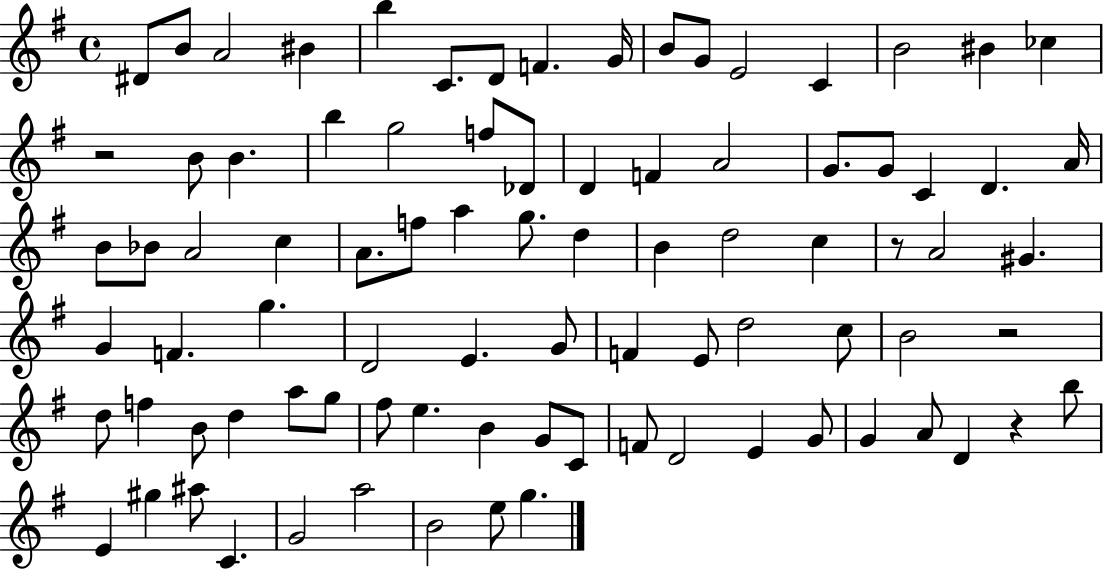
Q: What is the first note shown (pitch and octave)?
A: D#4